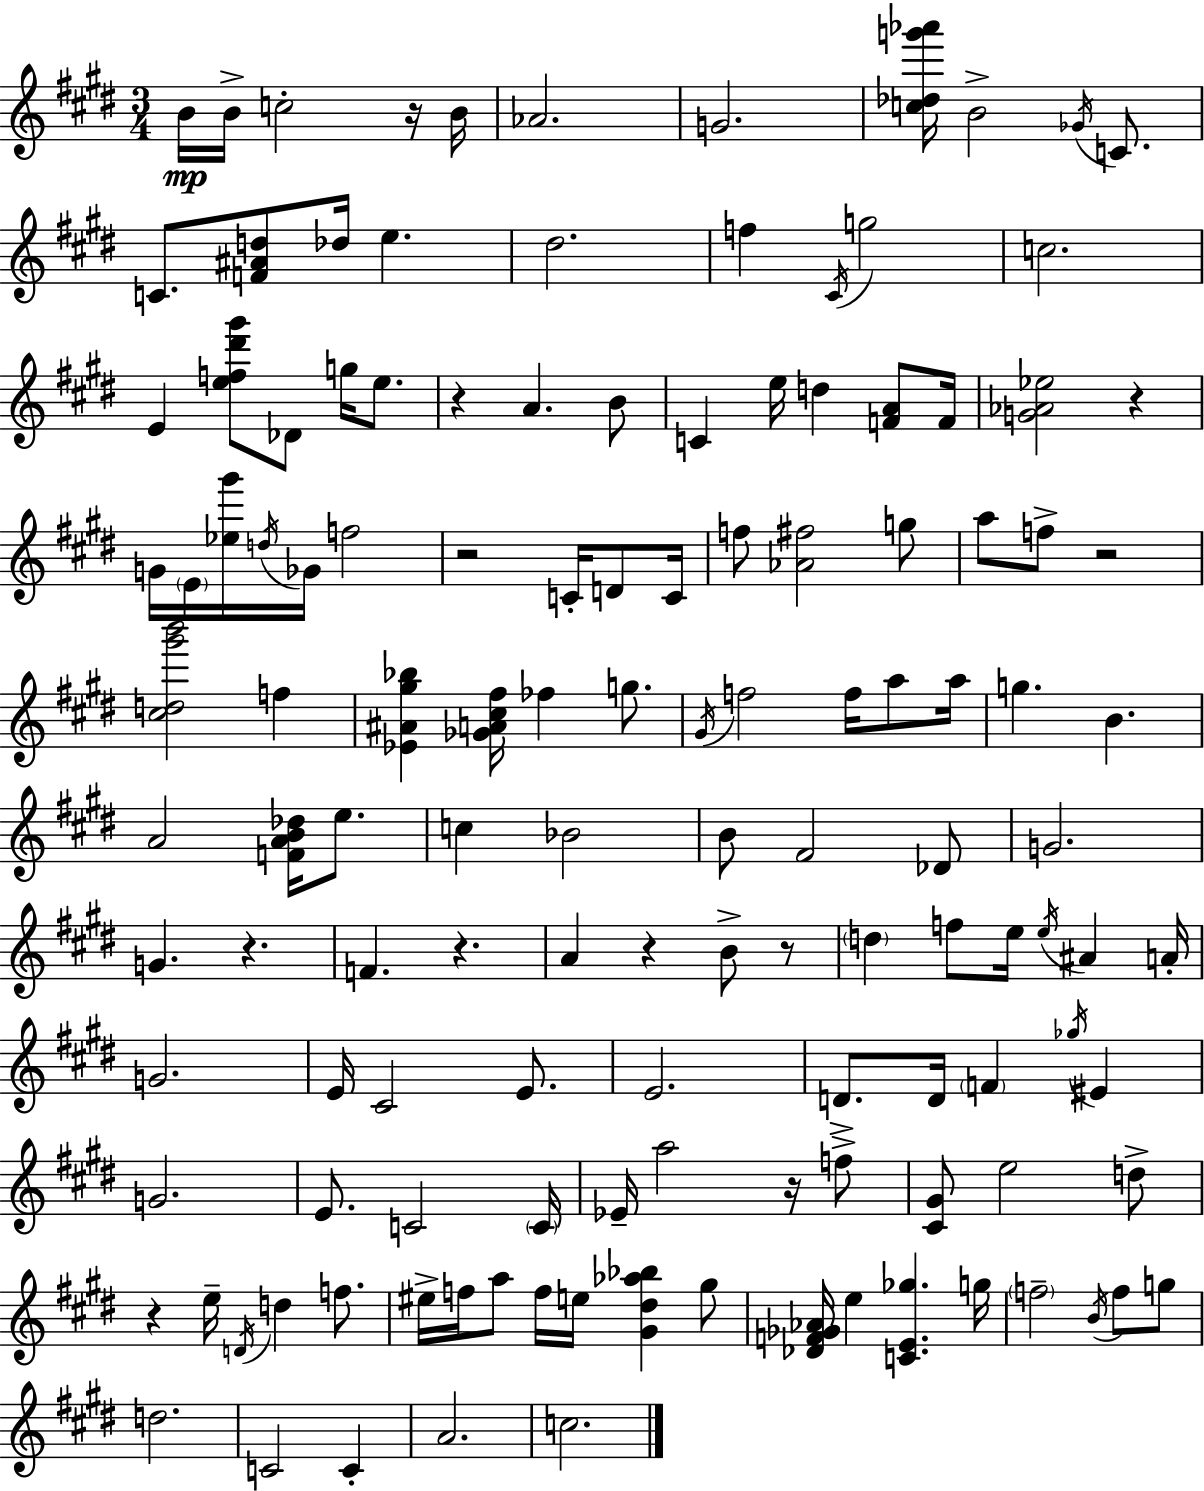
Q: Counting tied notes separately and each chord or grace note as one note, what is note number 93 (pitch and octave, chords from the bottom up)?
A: Eb4